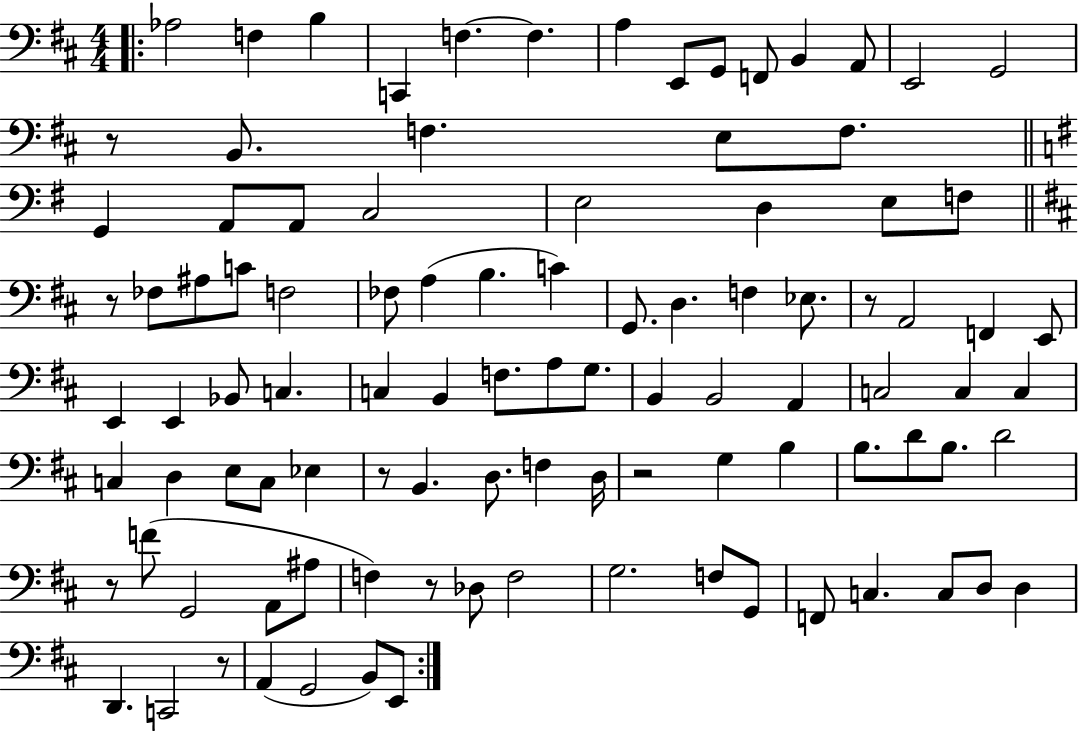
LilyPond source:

{
  \clef bass
  \numericTimeSignature
  \time 4/4
  \key d \major
  \repeat volta 2 { \bar ".|:" aes2 f4 b4 | c,4 f4.~ f4. | a4 e,8 g,8 f,8 b,4 a,8 | e,2 g,2 | \break r8 b,8. f4. e8 f8. | \bar "||" \break \key e \minor g,4 a,8 a,8 c2 | e2 d4 e8 f8 | \bar "||" \break \key d \major r8 fes8 ais8 c'8 f2 | fes8 a4( b4. c'4) | g,8. d4. f4 ees8. | r8 a,2 f,4 e,8 | \break e,4 e,4 bes,8 c4. | c4 b,4 f8. a8 g8. | b,4 b,2 a,4 | c2 c4 c4 | \break c4 d4 e8 c8 ees4 | r8 b,4. d8. f4 d16 | r2 g4 b4 | b8. d'8 b8. d'2 | \break r8 f'8( g,2 a,8 ais8 | f4) r8 des8 f2 | g2. f8 g,8 | f,8 c4. c8 d8 d4 | \break d,4. c,2 r8 | a,4( g,2 b,8) e,8 | }
}